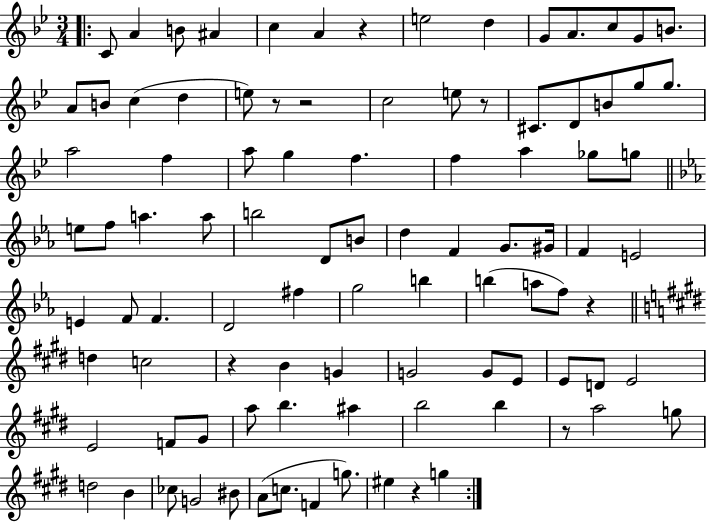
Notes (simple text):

C4/e A4/q B4/e A#4/q C5/q A4/q R/q E5/h D5/q G4/e A4/e. C5/e G4/e B4/e. A4/e B4/e C5/q D5/q E5/e R/e R/h C5/h E5/e R/e C#4/e. D4/e B4/e G5/e G5/e. A5/h F5/q A5/e G5/q F5/q. F5/q A5/q Gb5/e G5/e E5/e F5/e A5/q. A5/e B5/h D4/e B4/e D5/q F4/q G4/e. G#4/s F4/q E4/h E4/q F4/e F4/q. D4/h F#5/q G5/h B5/q B5/q A5/e F5/e R/q D5/q C5/h R/q B4/q G4/q G4/h G4/e E4/e E4/e D4/e E4/h E4/h F4/e G#4/e A5/e B5/q. A#5/q B5/h B5/q R/e A5/h G5/e D5/h B4/q Cb5/e G4/h B#4/e A4/e C5/e. F4/q G5/e. E#5/q R/q G5/q